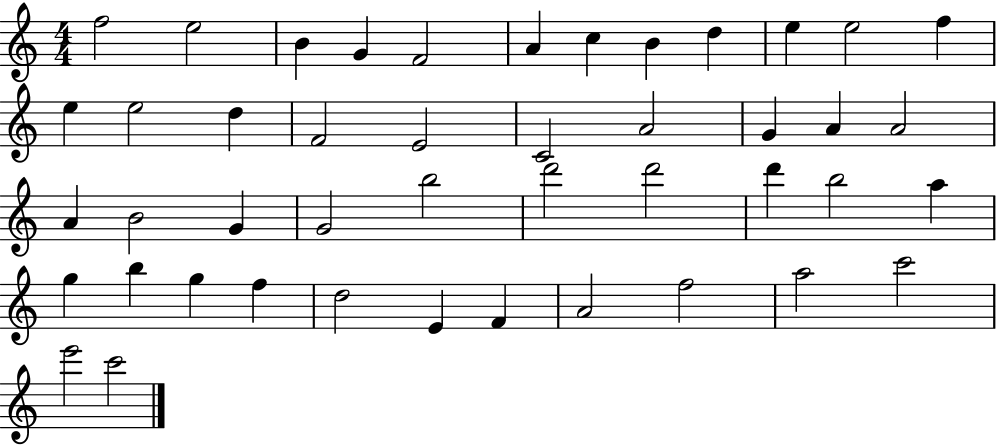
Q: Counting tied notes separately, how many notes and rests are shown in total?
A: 45